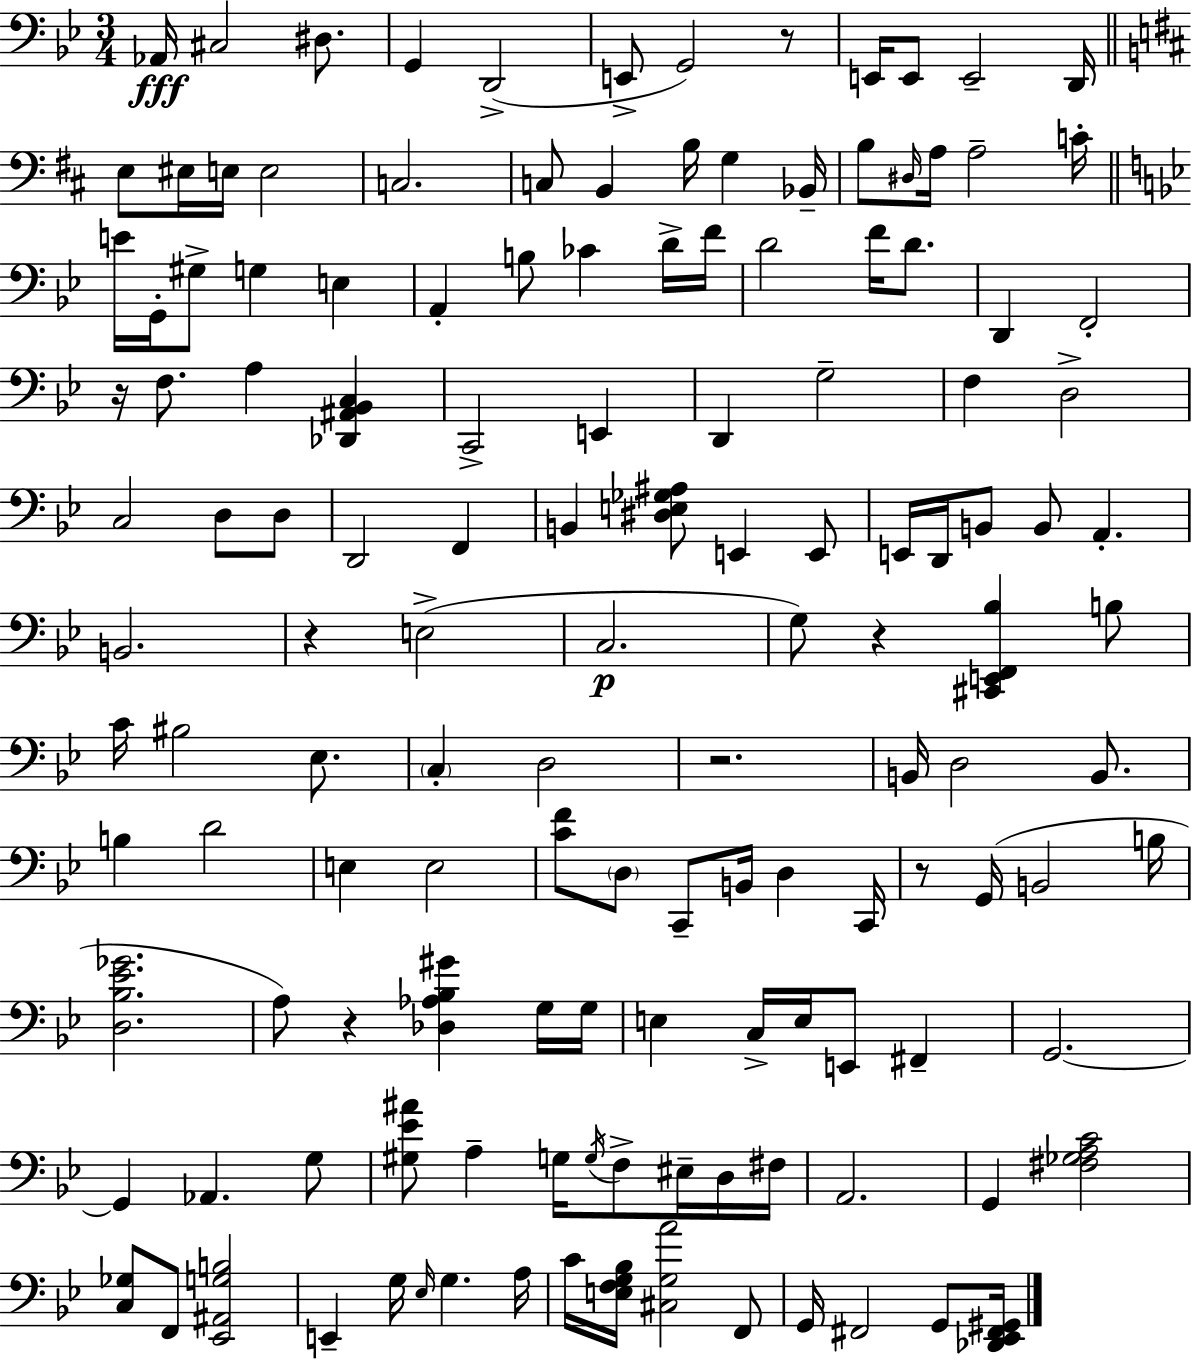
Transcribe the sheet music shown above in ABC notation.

X:1
T:
M:3/4
L:1/8
K:Bb clef=bass
!fff!_A,,/2 ^C,4 ^D,3/2 | G,,2 (!accent!D,,4 | !accent!=E,, G,,4) z | =E,,/2 =E,, !tenuto!=E,,4 D,,/2 ||
K:Bm clef=bass
E, ^E,/2 =E,/2 =E,4 | =C,6 | =C, B,,2 B,/2 G,2 !tenuto!_B,,/2 | B, {^D,/2} A,/2 !tenuto!A,4 .=C/2 ||
K:Gm clef=bass
=E/2 .G,,/2 !accent!^G, =G,2 =E,2 | .A,,2 =B, _C2 !accent!D/2 F/2 | D4 F/2 D3/2 | D,,2 .F,,4 |
z/2 F,3/2 A,2 [_D,,^A,,B,,C,]2 | !accent!C,,4 =E,,2 | D,,2 !tenuto!G,4 | F,2 !accent!D,4 |
C,4 D, D, | D,,4 F,,2 | =B,,2 [^D,=E,_G,^A,] =E,,2 =E,, | =E,,/2 D,,/2 =B,, =B,, .A,,3 |
=B,,6 | z2 (!accent!=E,4 | !p!C,6 | G,) z2 [^C,,=E,,F,,B,]2 =B, |
C/2 ^B,4 E,3/2 | .C,2 D,4 | z6 | =B,,/2 D,4 =B,,3/2 |
=B,2 D4 | =E,2 =E,4 | [CF] D, !tenuto!C,, =B,,/2 D,2 C,,/2 | z (G,,/2 =B,,4 =B,/2 |
[D,B,E_G]6 | A,) z2 [_D,_A,B,^G]2 =G,/2 =G,/2 | =E,2 !accent!C,/2 =E,/2 =E,, !tenuto!^F,,2 | G,,6- |
G,,2 _A,,3 G, | [^G,E^A] !tenuto!=A,2 =G,/2 {/=G,/2} !accent!F, !tenuto!^E,/2 D,/2 ^F,/2 | A,,6 | G,,2 [^F,_G,A,C]4 |
[C,_G,] F,, [E,,^A,,=G,=B,]4 | !tenuto!=E,,2 G,/2 {_E,/2} G,3 A,/2 | C/2 [=E,F,G,B,]/2 [^C,G,A]4 F,, | G,,/2 ^F,,4 G,, [_D,,E,,^F,,^G,,]/2 |]